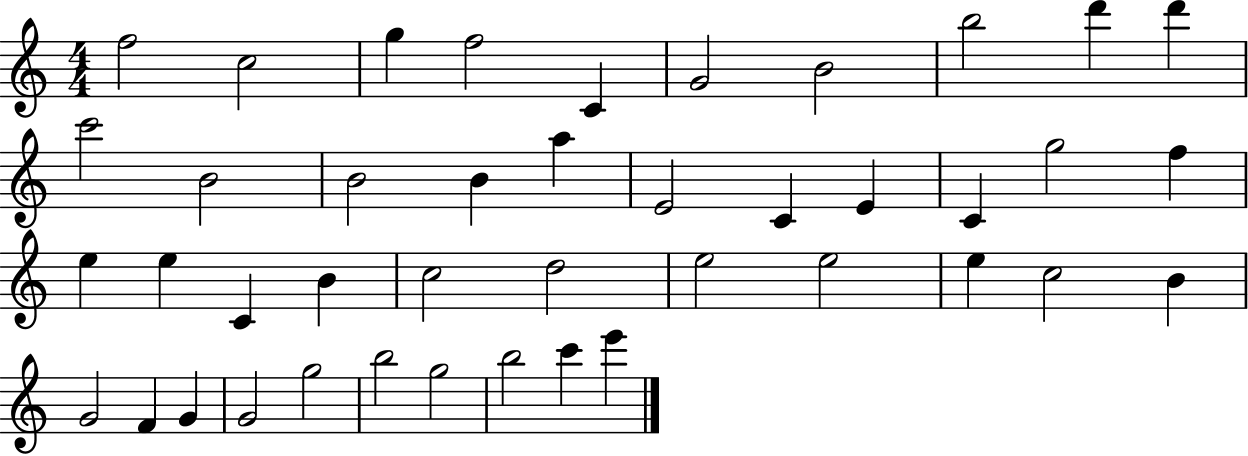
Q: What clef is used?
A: treble